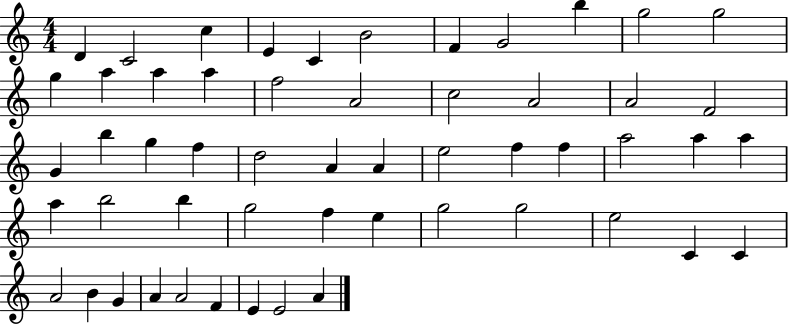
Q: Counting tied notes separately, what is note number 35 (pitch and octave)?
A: A5